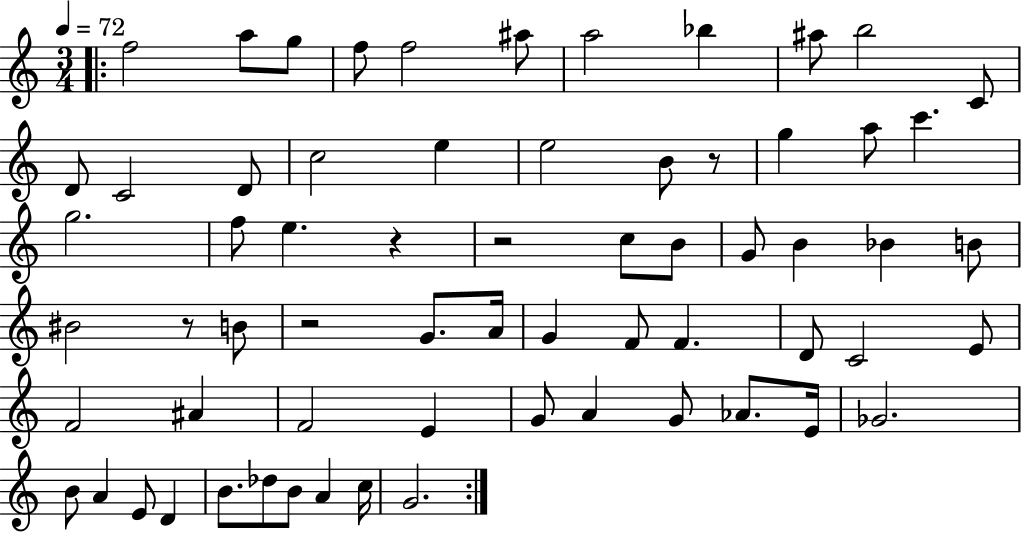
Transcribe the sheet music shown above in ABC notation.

X:1
T:
M:3/4
L:1/8
Q:1/4=72
K:C
|: f4 a g | f f4 ^a | a4 _b2 | ^a b4 C |
D C4 D | c4 e2 | e4 B z | g2 a c'3 |
g6 | f e3 z2 | z4 c B | G B2 _B2 =B |
^B4 z =B | z4 G3/2 A/2 | G2 F F3 | D C4 E |
F4 ^A2 | F4 E2 | G A2 G _A3/2 E/2 | _G6 |
B A2 E D2 | B3/2 _d B A2 c/2 | G6 :|